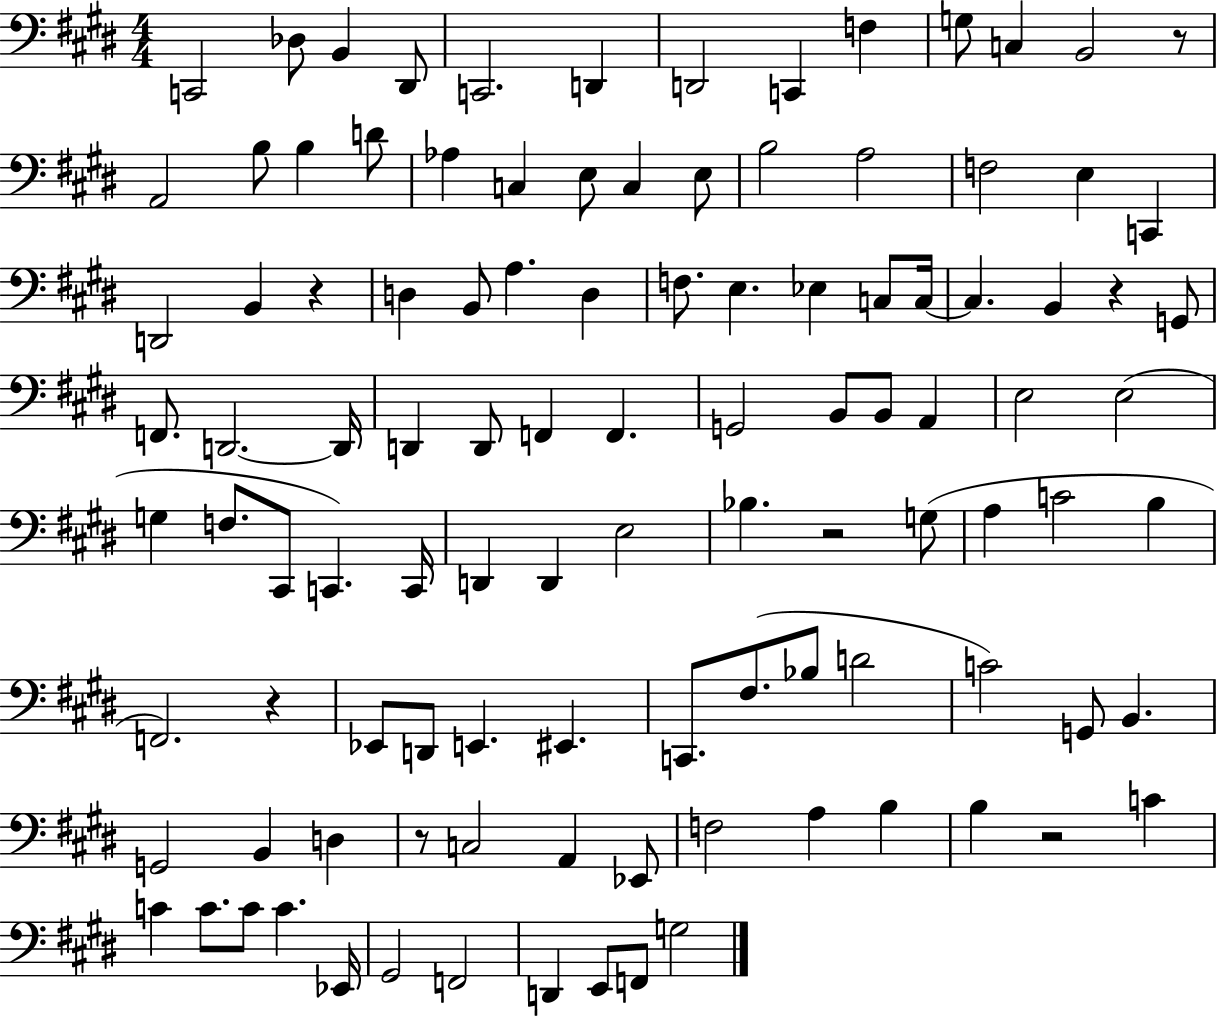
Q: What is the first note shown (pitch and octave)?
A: C2